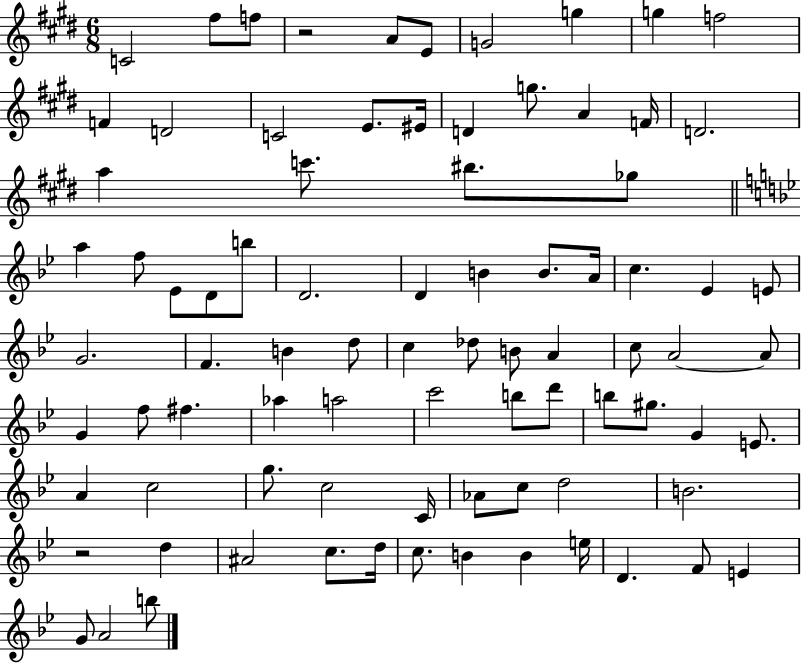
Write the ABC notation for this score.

X:1
T:
M:6/8
L:1/8
K:E
=C4 f =f | z4 A E | =G4 =g2 | =g2 =f4 |
=F2 =D4 | =C4 E3/2 ^E/2 | =D2 =g3/2 A2 =F/2 | =D6 |
a2 =c'3/2 ^b3/2 _g ||
K:Gm
a2 f E D =b | D6 | D2 =B2 =B3/2 A/2 | c3 E2 =E |
G6 | F3 =B2 d | c2 _d =B A2 | c A4- A |
G2 f ^f3 | _a2 =a4 | c'4 =b d' | =b ^g3/2 =G2 =E3/2 |
A2 c4 | g3/2 c4 C/2 | _A c d4 | =B6 |
z4 d2 | ^A4 c3/2 d/2 | c3/2 =B2 =B2 =e/2 | D3 F =E2 |
G A4 =b |]